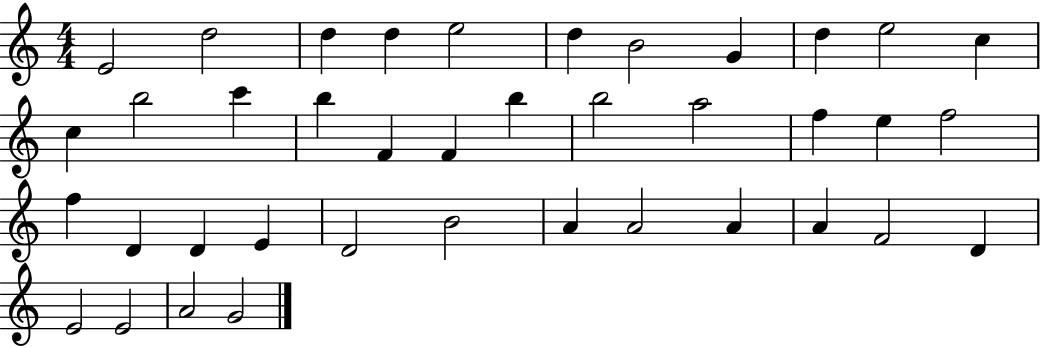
E4/h D5/h D5/q D5/q E5/h D5/q B4/h G4/q D5/q E5/h C5/q C5/q B5/h C6/q B5/q F4/q F4/q B5/q B5/h A5/h F5/q E5/q F5/h F5/q D4/q D4/q E4/q D4/h B4/h A4/q A4/h A4/q A4/q F4/h D4/q E4/h E4/h A4/h G4/h